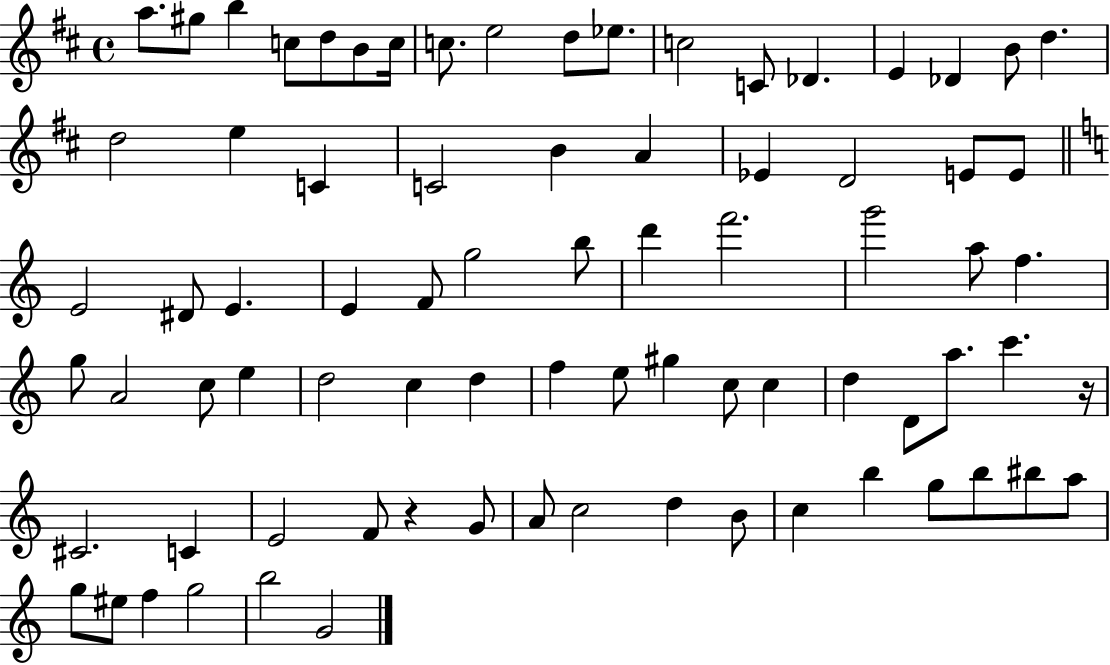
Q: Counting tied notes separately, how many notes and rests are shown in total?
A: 79